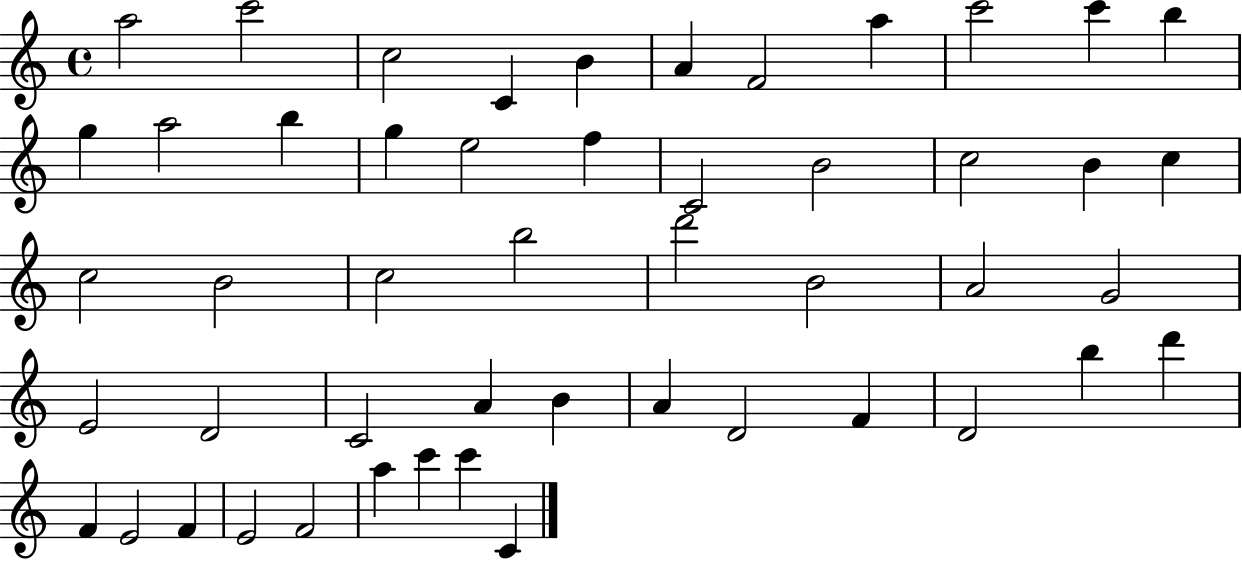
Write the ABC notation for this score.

X:1
T:
M:C
L:1/8
K:C
a4 c'4 | c4 C2 B2 | A2 F4 a2 | c'4 c'2 b2 |
g2 a4 b2 | g2 e4 f2 | C4 B4 | c4 B2 c2 |
c4 B4 | c4 b4 | d'4 B4 | A4 G4 |
E4 D4 | C4 A2 B2 | A2 D4 F2 | D4 b2 d'2 |
F2 E4 F2 | E4 F4 | a2 c'2 c'2 C2 |]